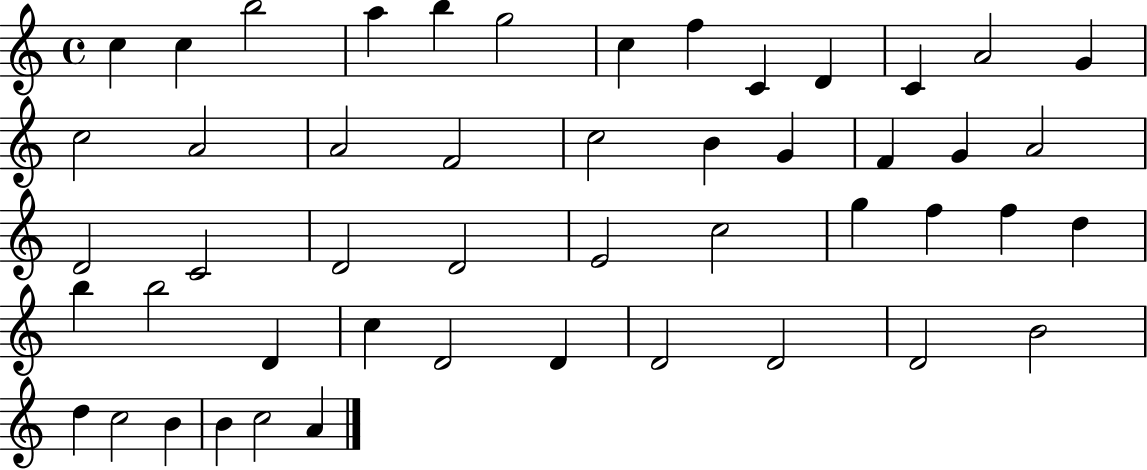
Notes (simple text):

C5/q C5/q B5/h A5/q B5/q G5/h C5/q F5/q C4/q D4/q C4/q A4/h G4/q C5/h A4/h A4/h F4/h C5/h B4/q G4/q F4/q G4/q A4/h D4/h C4/h D4/h D4/h E4/h C5/h G5/q F5/q F5/q D5/q B5/q B5/h D4/q C5/q D4/h D4/q D4/h D4/h D4/h B4/h D5/q C5/h B4/q B4/q C5/h A4/q